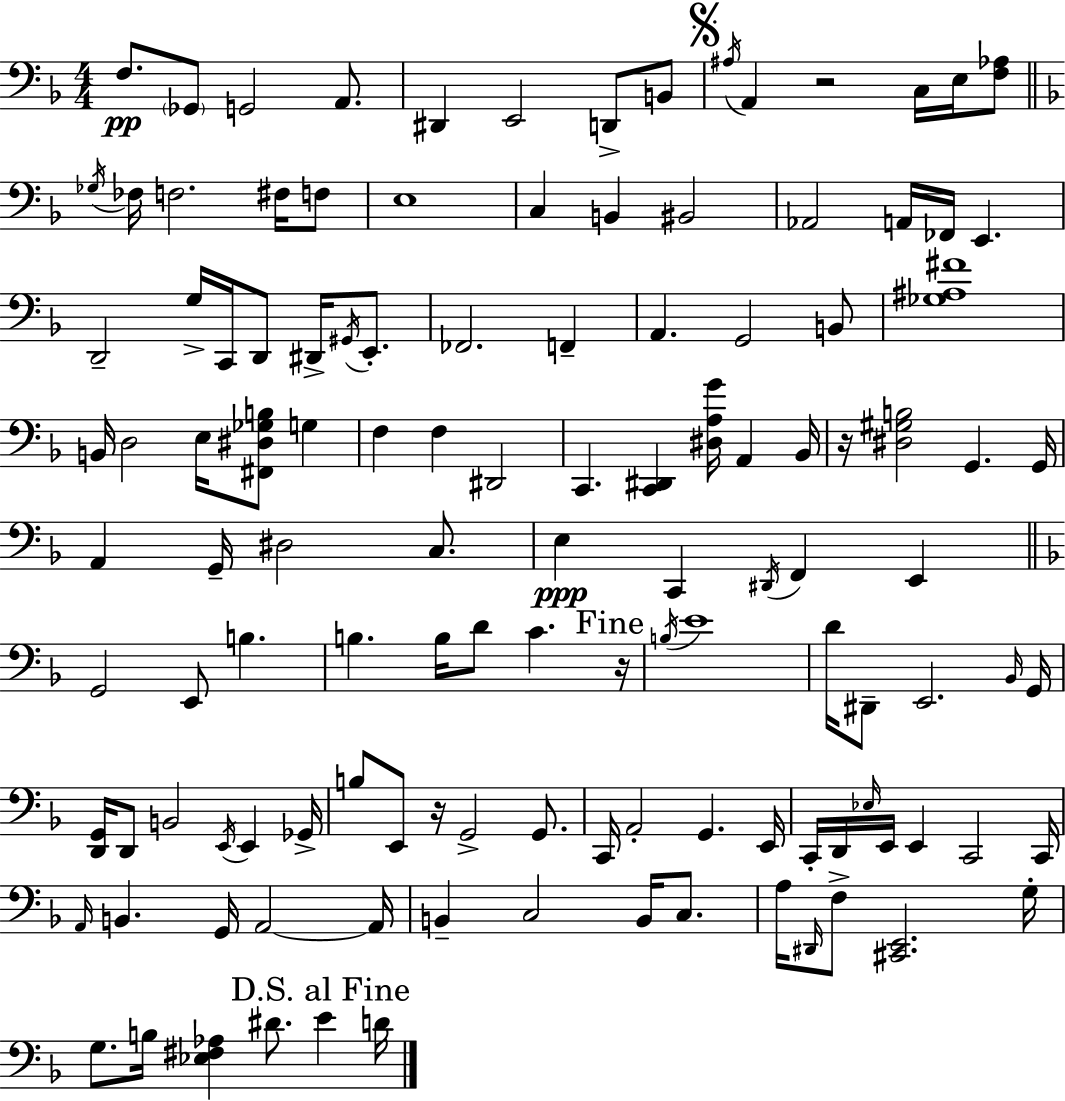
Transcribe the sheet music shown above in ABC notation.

X:1
T:
M:4/4
L:1/8
K:F clef=bass
!pp!F,3/2 _G,, =G,,4 A,,3/2 | ^D,,2 E,,4 !accent!=D,, =B,, !segno!| {/^A,/2} =A,,2 z4 C,/2 E,/2 [F,_A,] ||
K:F clef=bass
{/_G,/2} _F,/2 =F,6 ^F,/2 =F, | E,8 | C,2 =B,,2 ^B,,4 | _A,,4 =A,,/2 _F,,/2 E,,3 |
!tenuto!D,,4 !accent!G,/2 C,,/2 D,, !accent!^D,,/2 {/^G,,/2} .E,,3/2 | _F,,6 !tenuto!=F,,2 | A,,3 G,,4 =B,, | [_G,^A,^F]8 |
=B,,/2 D,4 E,/2 [^F,,^D,_G,=B,] =G,2 | F,2 F,2 ^D,,4 | C,,3 [C,,^D,,]2 [^D,A,G]/2 A,,2 B,,/2 | z/2 [^D,^G,=B,]4 =G,,3 =G,,/2 |
A,,2 !tenuto!G,,/2 ^D,4 C,3/2 | !ppp!E,2 C,,2 {/^D,,/2} F,,2 E,,2 ||
K:Dm clef=bass
G,,4 E,, =B,3 | =B,3 =B,/2 D C3 z/2 "^Fine"| {/=B,/2} E8 | D/2 !tenuto!^D,, E,,6 {B,,/2} G,,/2 |
[D,,G,,]/2 D,, =B,,4 {/E,,/2} E,,2 !accent!_G,,/2 | =B, E,, z/2 !accent!G,,4 G,,3/2 | C,,/2 .A,,4 G,,3 E,,/2 | .C,,/2 D,,/2 {_E,/2} =E,,/2 =E,,2 C,,4 C,,/2 |
{A,,/2} =B,,3 G,,/2 A,,4- A,,/2 | !tenuto!=B,,2 C,4 =B,,/2 C,3/2 | A,/2 {^D,,/2} !accent!F, [^C,,E,,]6 .G,/2 | G,3/2 =B,/2 [_E,^F,_A,]2 ^D3/2 =E2 =D/2 "^D.S. al Fine"|]